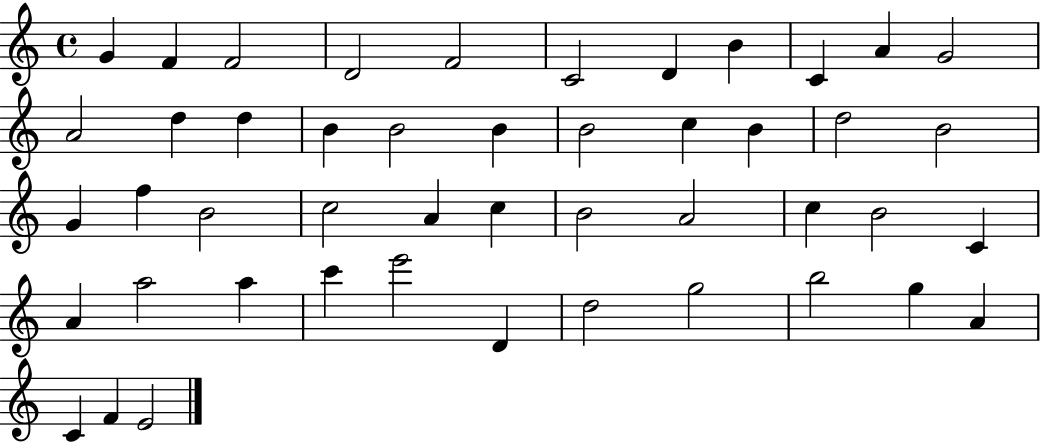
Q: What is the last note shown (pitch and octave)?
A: E4